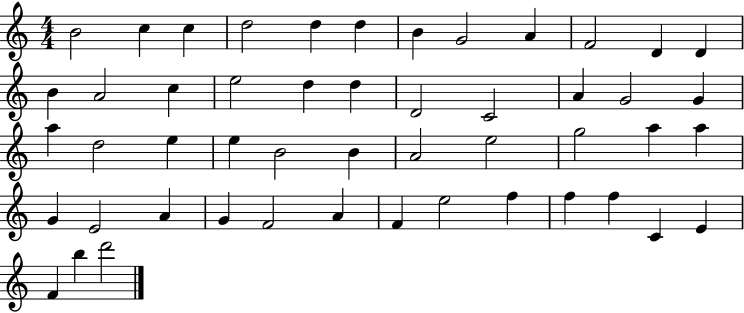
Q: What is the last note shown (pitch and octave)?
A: D6